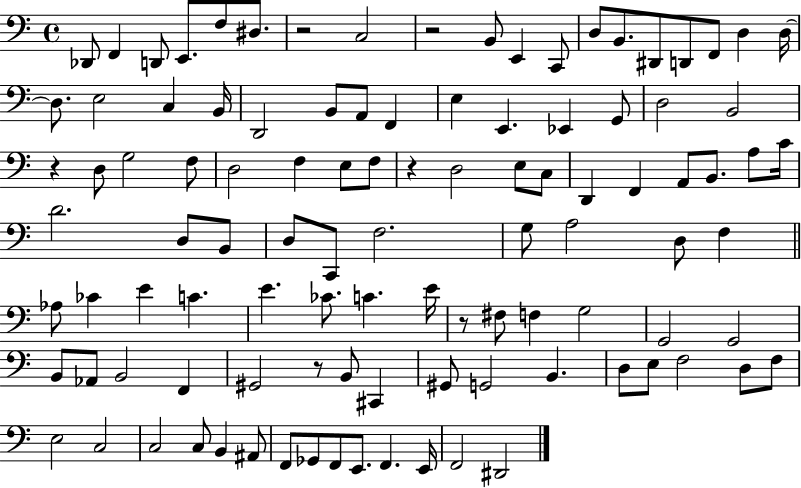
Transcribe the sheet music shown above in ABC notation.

X:1
T:
M:C
L:1/8
K:C clef=bass
_D,, F,,2 =D,, E,,3/2 F, ^D,3/2 | z4 C,4 | z4 B,, E,,2 C,, | D, B,,3/2 ^D,, =D,, F,, =D,2 =D,/2- |
D,3/2 E,4 C,2 B,,/2 | D,,4 B,, A,, F,,2 | E,2 E,,3 _E,,2 G,, | D,4 B,,4 |
z2 D, G,4 F, | D,4 F,2 E, F, | z2 D,4 E, C, | D,,2 F,,2 A,, B,,3/2 A, C/2 |
D6 D, B,, | D, C,, F,6 | G, A,4 D, F,2 ||
K:C clef=bass
_A, _C2 E2 =C3 | E3 _C3/2 =C3 E/2 | z ^F, =F,2 G,4 | G,,4 G,,4 |
B,, _A,, B,,4 F,,2 | ^G,,4 z B,, ^C,,2 | ^G,, =G,,4 B,,3 | D, E, F,4 D, F, |
E,4 C,4 | C,4 C, B,,2 ^A,, | F,, _G,, F,, E,,3/2 F,,3 E,,/2 | F,,4 ^D,,4 |]